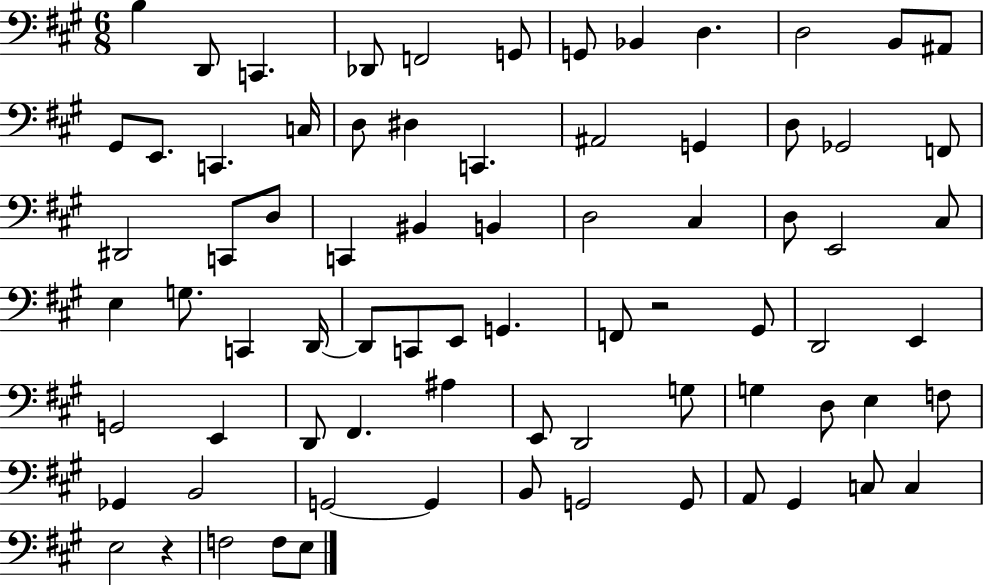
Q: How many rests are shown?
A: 2